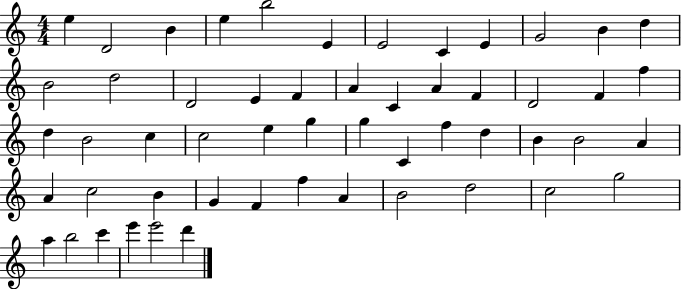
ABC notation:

X:1
T:
M:4/4
L:1/8
K:C
e2 D4 B2 | e2 b4 E2 | E4 C2 E2 | G4 B2 d2 |
B4 d4 | D4 E2 F2 | A2 C2 A2 F2 | D4 F2 f2 |
d2 B4 c2 | c4 e2 g2 | g2 C2 f2 d2 | B2 B4 A2 |
A2 c4 B2 | G2 F2 f2 A2 | B4 d4 | c4 g4 |
a2 b4 c'2 | e'2 e'4 d'2 |]